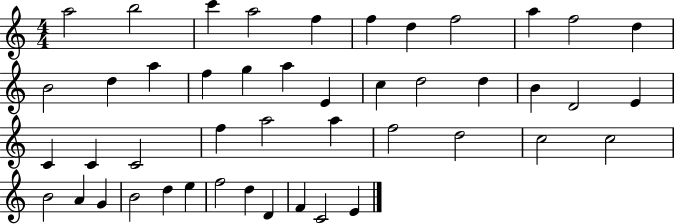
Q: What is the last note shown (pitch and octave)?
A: E4